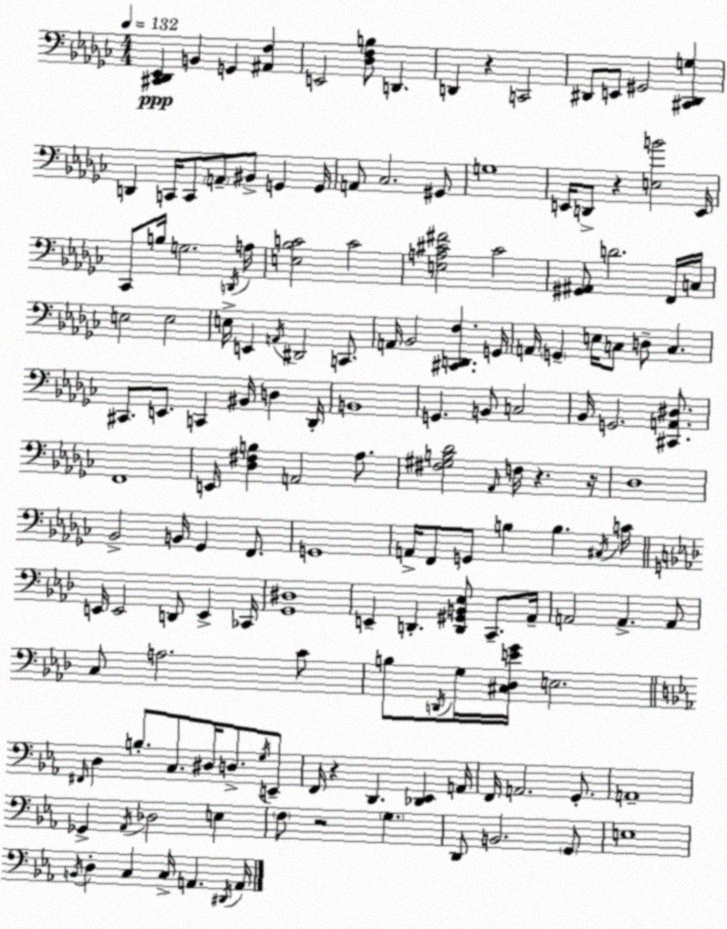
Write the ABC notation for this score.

X:1
T:
M:4/4
L:1/8
Q:1/4=132
K:Ebm clef=bass
!ppp![^C,,D,,E,,]2 =B,,2 =G,,2 [^A,,F,]2 | =E,,4 [D,F,=B,] =D,,3 | =D,,2 z2 =C,,4 | ^D,, =E,, ^G,,4 [^C,,^D,,=G,]2 |
=D,,2 =C,,/2 =C,, !tenuto!=A,, !accent!^B,, =G,,2 =G,,/2 | =A,, C,6 ^G,, | =G,8 | =E,,/2 !accent!=D,, z2 [=E,=B]4 =E,,/2 |
C,, =B,/2 =G,6 {/=D,,/2} =A,/2 | [=E,B,=C]4 =C4 | [=E,=A,^C^F]4 ^C4 | [^G,,^A,,] =D6 F,,/2 =C,/2 |
=E,4 =E,4 | !accent!=E,/2 =E,,2 {/=A,,/2} ^D,,4 =C,,3/2 | =A,,/2 B,,4 [^C,,=D,,F,]3 =G,,/2 | =A,,/2 !tenuto!=G,,2 =E,/2 =C, !tenuto!=D, =C,3 |
^C,,3/2 =E,,3/2 =C,,2 ^B,,/2 =D,2 ._D,,/2 | =B,,8 | =G,,3 =B,, =C,4 | B,,/2 =G,,6 [^C,,=A,,^D,]3/2 |
F,,8 | =E,,/2 [D,^F,=B,]2 =A,,4 _A,3/2 | [^F,^G,=B,D]4 {A,,/2} =F,/2 z3 z/2 | D,8 |
!accent!B,,4 =B,,/2 G,,2 F,,3/2 | =G,,8 | !accent!=A,,/2 F,, =G,, =B,2 =B,3 {/^C,/2} =C/2 ||
K:Fm clef=bass
=E,,/2 =E,,4 =D,, !accent!=E,,2 _C,,/2 | [G,,^D,]8 | !tenuto!=E,,2 .=D,,3 [=D,,^G,,=B,,_E,] !tenuto!C,,3/2 !tenuto!A,,/2 | =A,,4 !accent!=A,,3 =A,, |
C, =A,6 C | =B, {/=D,,/2} G,/2 [^C,_D,=EG]/2 =E,6 ||
K:Eb clef=bass
{^F,,/2} D,2 .=B,3/2 C,3/2 ^D,/2 !accent!=D,3/2 {/G,/2} !tenuto!=E,, | F,,/2 z2 D,,3 [_D,,E,,]2 =A,,/2 | F,,/2 =A,,6 .G,,3/2 | !tenuto!=A,,8 |
!accent!_G,,2 {/A,,/2} _D,4 =E,2 | F, z4 G,3 | D,, =B,,6 G,, | =E,8 |
{/=B,,/2} .D,2 C,2 !accent!C,/2 =A,,3 {/^D,,/2} =A,,/2 |]